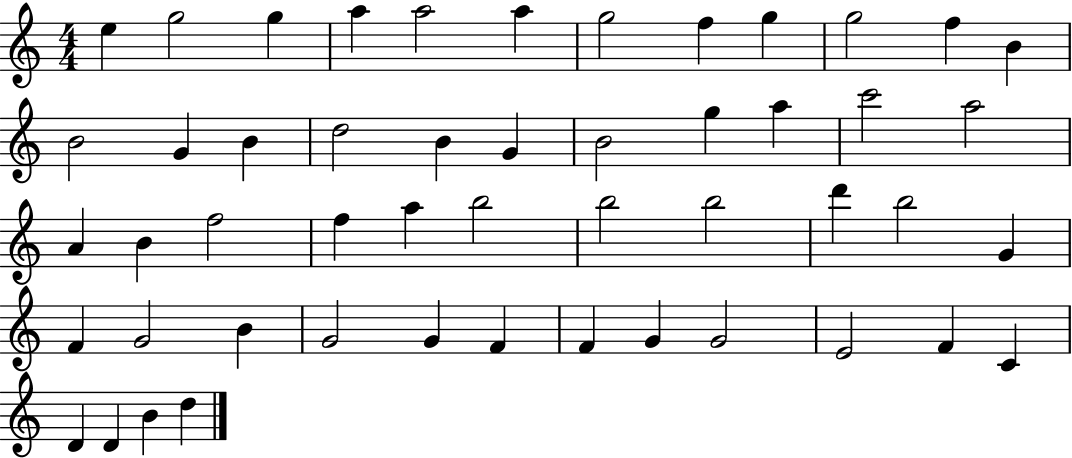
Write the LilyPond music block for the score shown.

{
  \clef treble
  \numericTimeSignature
  \time 4/4
  \key c \major
  e''4 g''2 g''4 | a''4 a''2 a''4 | g''2 f''4 g''4 | g''2 f''4 b'4 | \break b'2 g'4 b'4 | d''2 b'4 g'4 | b'2 g''4 a''4 | c'''2 a''2 | \break a'4 b'4 f''2 | f''4 a''4 b''2 | b''2 b''2 | d'''4 b''2 g'4 | \break f'4 g'2 b'4 | g'2 g'4 f'4 | f'4 g'4 g'2 | e'2 f'4 c'4 | \break d'4 d'4 b'4 d''4 | \bar "|."
}